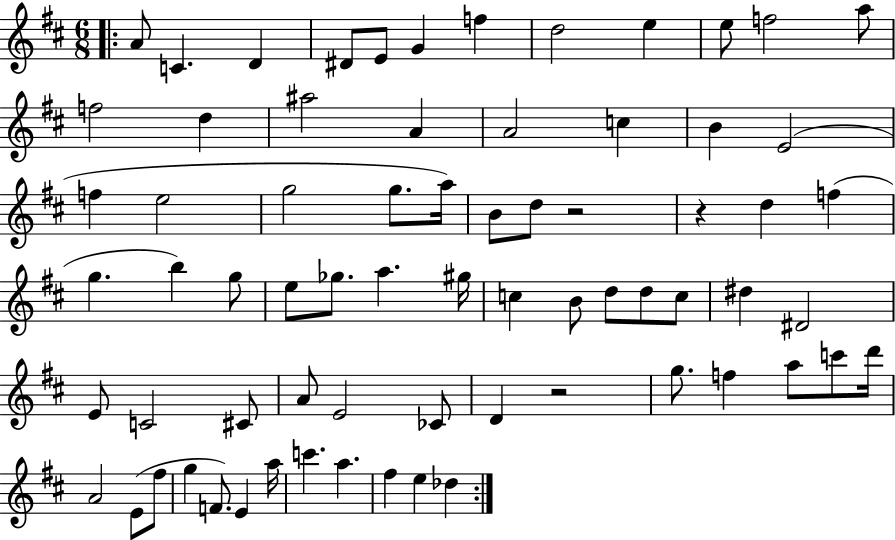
X:1
T:
M:6/8
L:1/8
K:D
|: A =C3 D2 | ^D E G2 =f2 | d4 e2 | e =f4 a |
=f4 d2 | ^a4 =A2 | A4 =c2 | B2 (E4 |
=f2 e4 | g4 g3/2 a/2) | B d z4 | z2 d2 (=f2 |
g3 b2) g | e _g3/2 a3 ^g/2 | =c2 B d d =c | ^d2 ^D4 |
E =C4 ^C | A E4 _C | D2 z4 | g3/2 =f2 a =c' d'/2 |
A4 (E f | g2 =F3/2) E2 a/2 | =c'3 a3 | f2 e2 _d2 :|